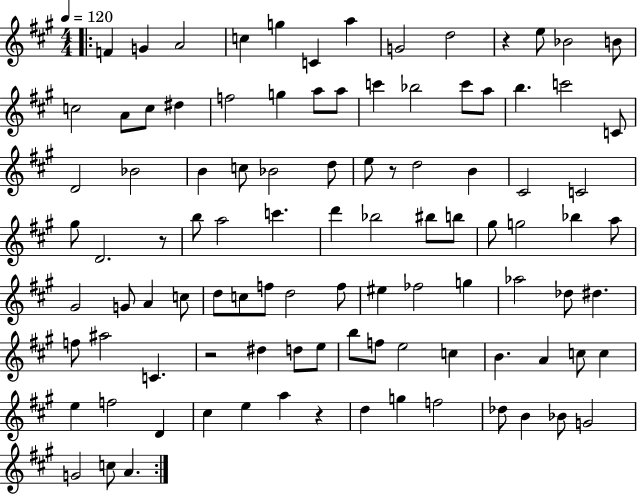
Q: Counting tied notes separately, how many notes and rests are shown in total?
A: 101